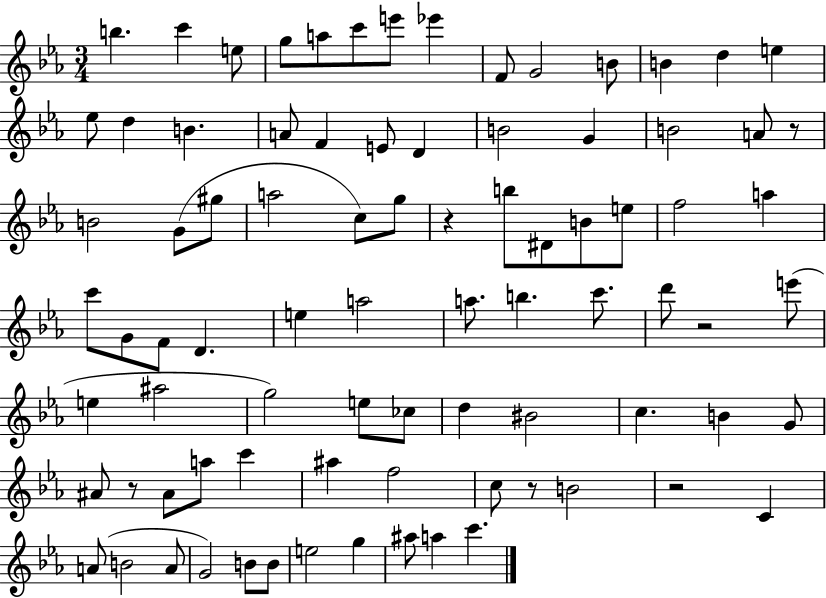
X:1
T:
M:3/4
L:1/8
K:Eb
=b3 c'2 =e | g =a c' =e' _e'2 | F G4 =B | =B2 d2 =e2 |
e d2 =B3 | =A F2 =E D2 | =B4 G2 | =B4 =A z |
=B4 (G ^g | =a4 c) g | z2 =b ^D =B =e | f4 =a2 |
c' G F D3 | =e2 =a4 | =a3/2 =b3 c'3/2 | d' z4 (=e' |
=e2 ^a4 | g4) =e _c | d2 ^B4 | c3 =B2 G |
^A z ^A =a c'2 | ^a2 f4 | c z =B4 | z4 C2 |
(=A =B4 =A | G4) =B =B | =e4 g2 | ^a =a2 c'3 |]